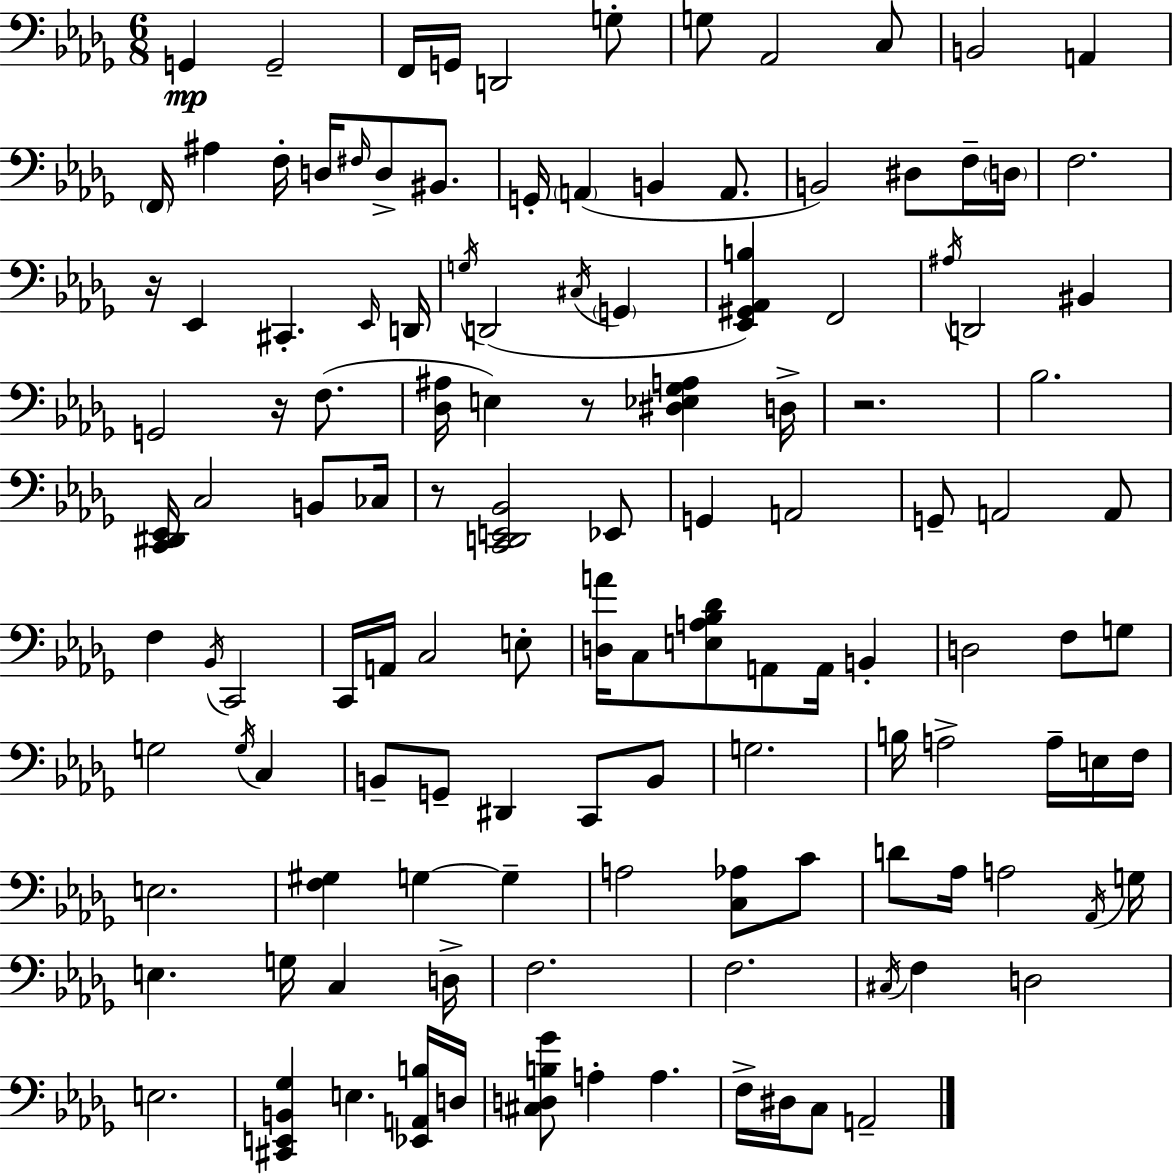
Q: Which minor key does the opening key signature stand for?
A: Bb minor